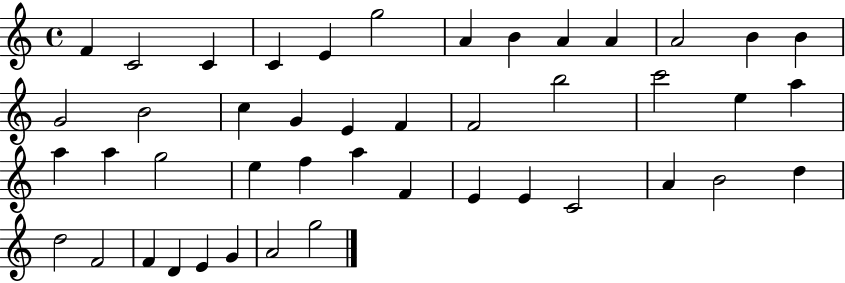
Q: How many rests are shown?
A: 0